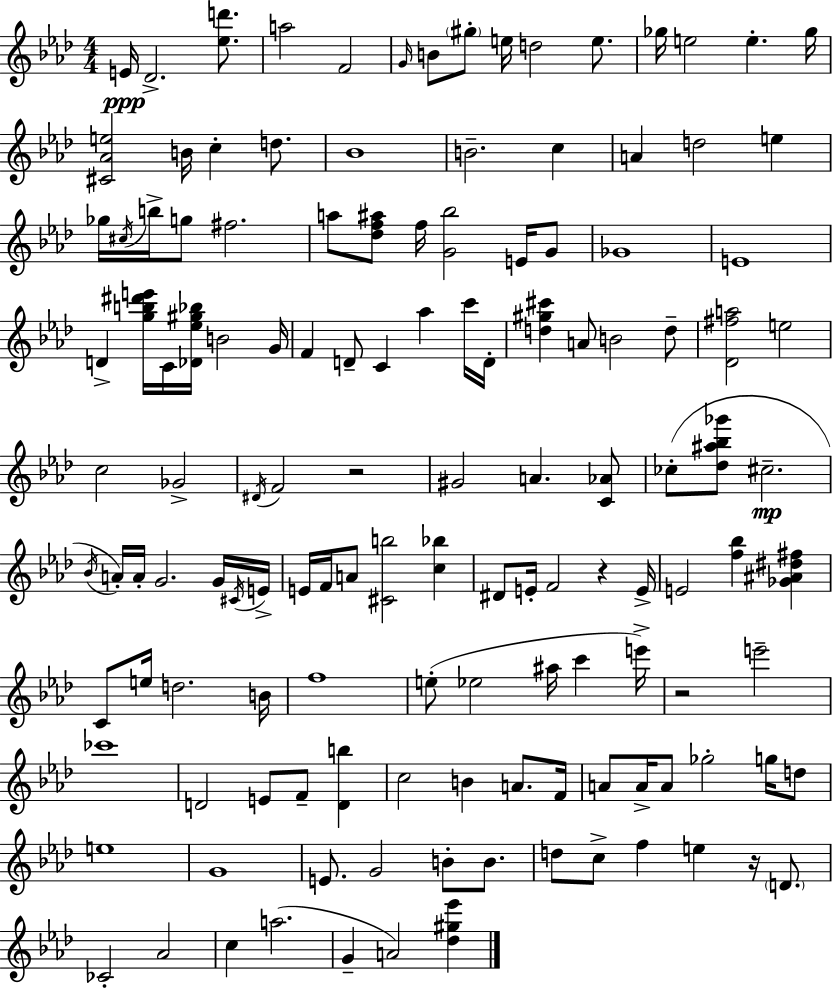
{
  \clef treble
  \numericTimeSignature
  \time 4/4
  \key aes \major
  e'16\ppp des'2.-> <ees'' d'''>8. | a''2 f'2 | \grace { g'16 } b'8 \parenthesize gis''8-. e''16 d''2 e''8. | ges''16 e''2 e''4.-. ges''16 | \break <cis' aes' e''>2 b'16 c''4-. d''8. | bes'1 | b'2.-- c''4 | a'4 d''2 e''4 | \break ges''16 \acciaccatura { cis''16 } b''16-> g''8 fis''2. | a''8 <des'' f'' ais''>8 f''16 <g' bes''>2 e'16 g'8 | ges'1 | e'1 | \break d'4-> <g'' b'' dis''' e'''>16 c'16 <des' ees'' gis'' bes''>16 b'2 g'16 | f'4 d'8-- c'4 aes''4 c'''16 d'16-. | <d'' gis'' cis'''>4 a'8 b'2 d''8-- | <des' fis'' a''>2 e''2 | \break c''2 ges'2-> | \acciaccatura { dis'16 } f'2 r2 | gis'2 a'4. <c' aes'>8 | ces''8-.( <des'' ais'' bes'' ges'''>8 cis''2.--\mp | \break \acciaccatura { bes'16 }) a'16-. a'16-. g'2. g'16 \acciaccatura { cis'16 } e'16-> | e'16 f'16 a'8 <cis' b''>2 <c'' bes''>4 | dis'8 e'16-. f'2 r4 e'16-> | e'2 <f'' bes''>4 <ges' ais' dis'' fis''>4 | \break c'8 e''16 d''2. b'16 | f''1 | e''8-.( ees''2 ais''16 c'''4 e'''16->) | r2 e'''2-- | \break ces'''1 | d'2 e'8 f'8-- <d' b''>4 | c''2 b'4 a'8. f'16 | a'8 a'16-> a'8 ges''2-. g''16 d''8 | \break e''1 | g'1 | e'8. g'2 b'8-. b'8. | d''8 c''8-> f''4 e''4 r16 \parenthesize d'8. | \break ces'2-. aes'2 | c''4 a''2.( | g'4-- a'2) <des'' gis'' ees'''>4 | \bar "|."
}